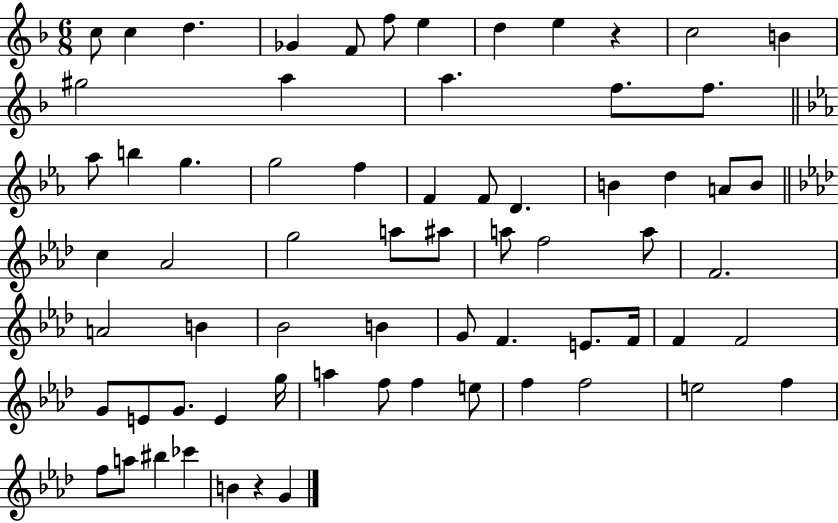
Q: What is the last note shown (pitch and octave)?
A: G4